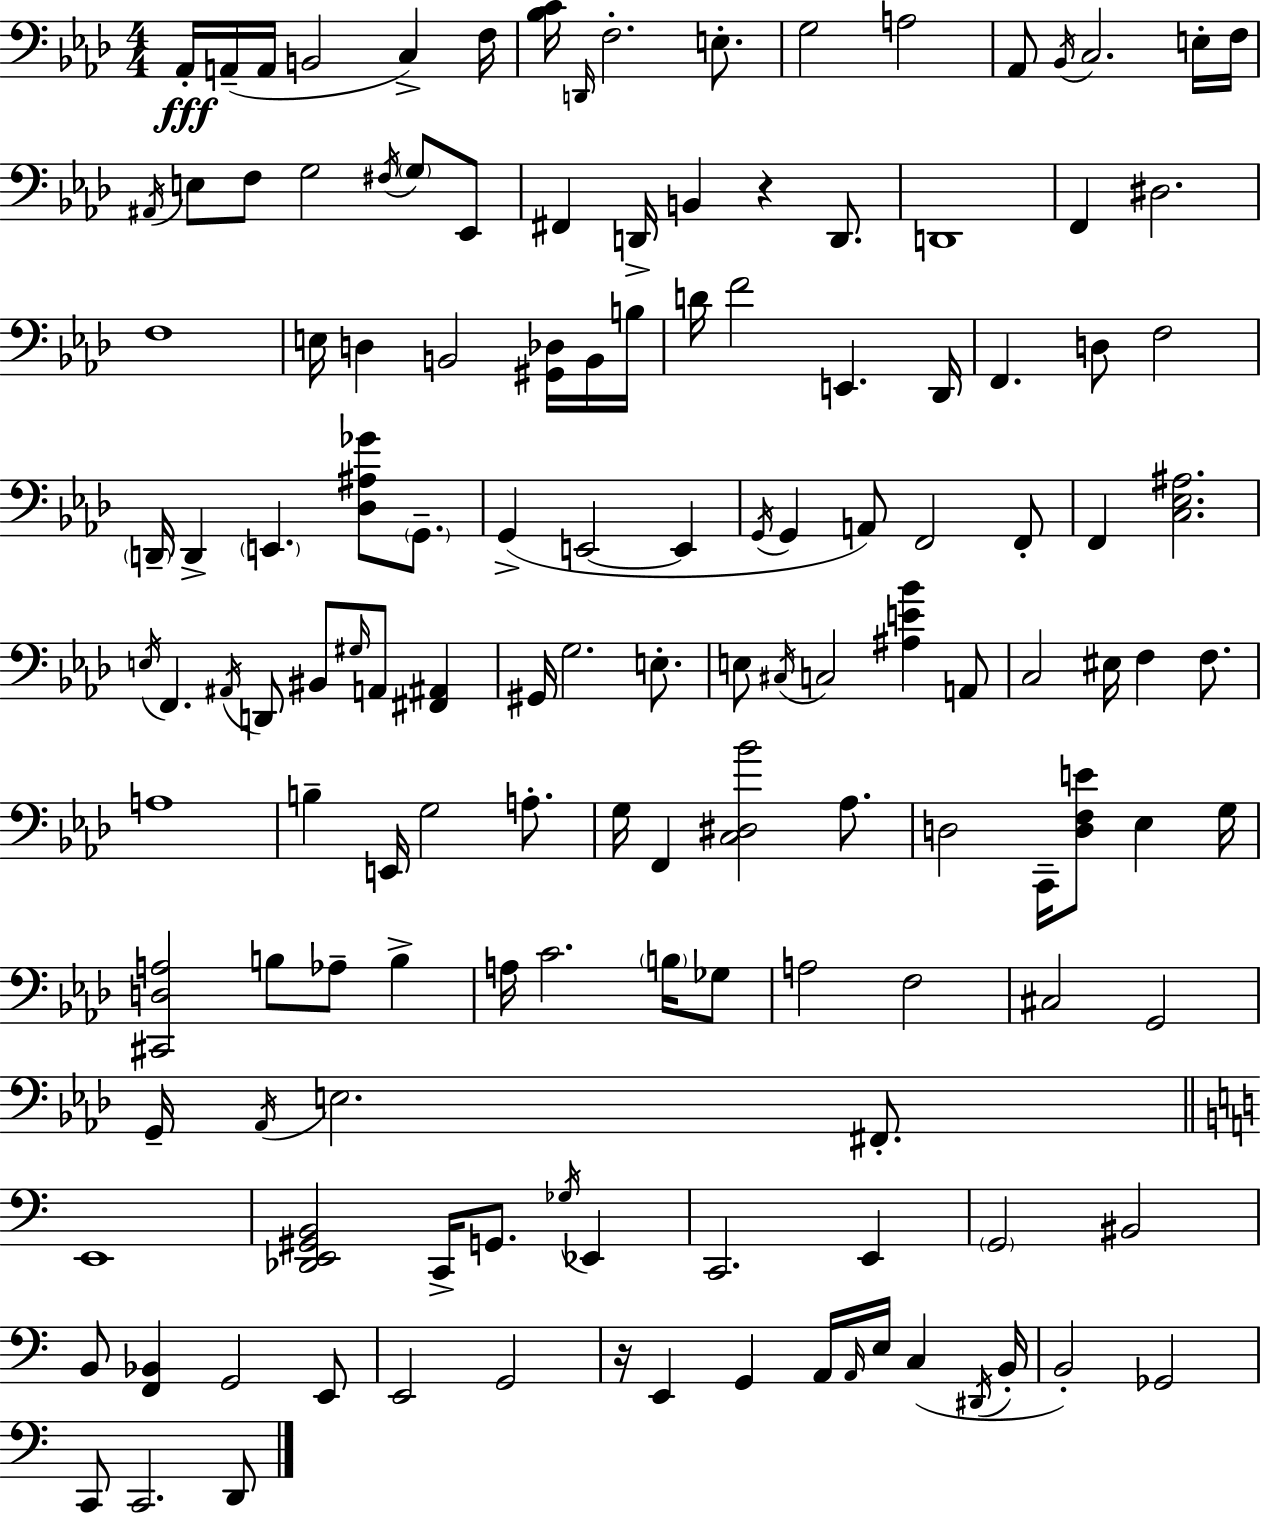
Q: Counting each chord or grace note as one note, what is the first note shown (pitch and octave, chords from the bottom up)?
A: Ab2